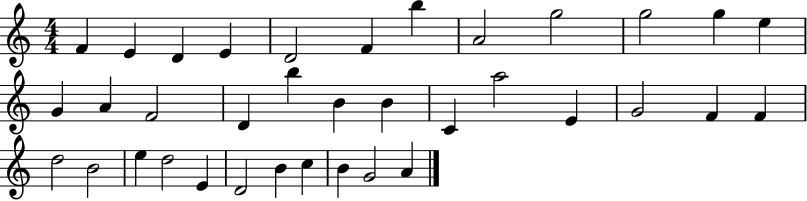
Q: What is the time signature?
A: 4/4